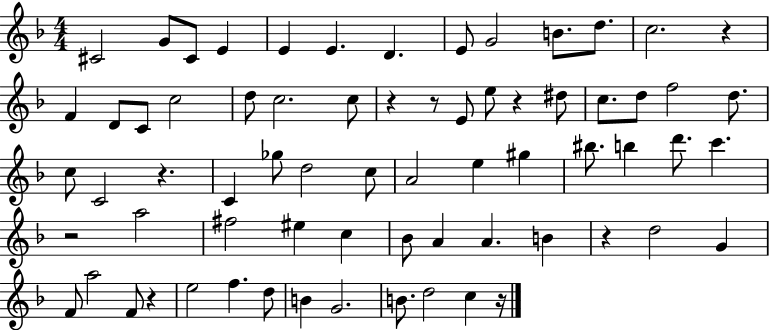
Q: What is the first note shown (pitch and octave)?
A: C#4